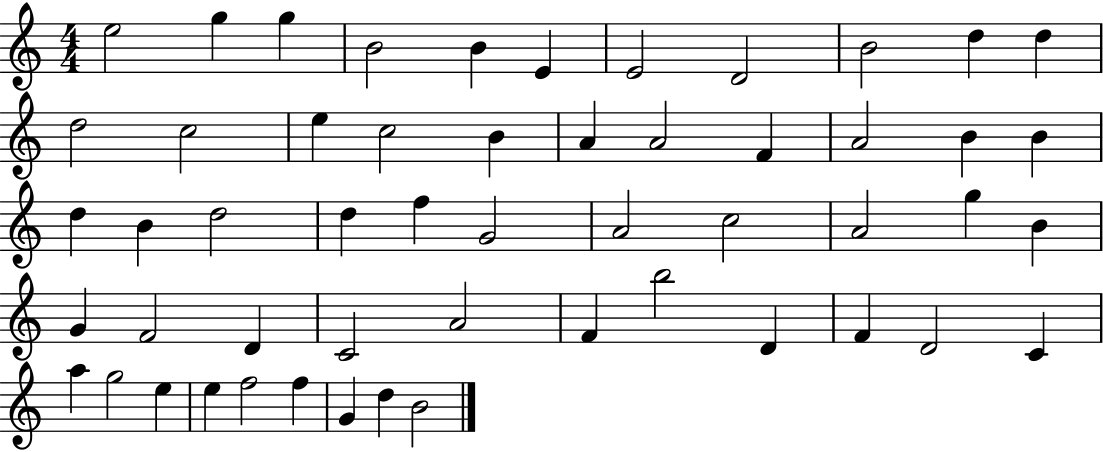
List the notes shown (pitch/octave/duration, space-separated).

E5/h G5/q G5/q B4/h B4/q E4/q E4/h D4/h B4/h D5/q D5/q D5/h C5/h E5/q C5/h B4/q A4/q A4/h F4/q A4/h B4/q B4/q D5/q B4/q D5/h D5/q F5/q G4/h A4/h C5/h A4/h G5/q B4/q G4/q F4/h D4/q C4/h A4/h F4/q B5/h D4/q F4/q D4/h C4/q A5/q G5/h E5/q E5/q F5/h F5/q G4/q D5/q B4/h